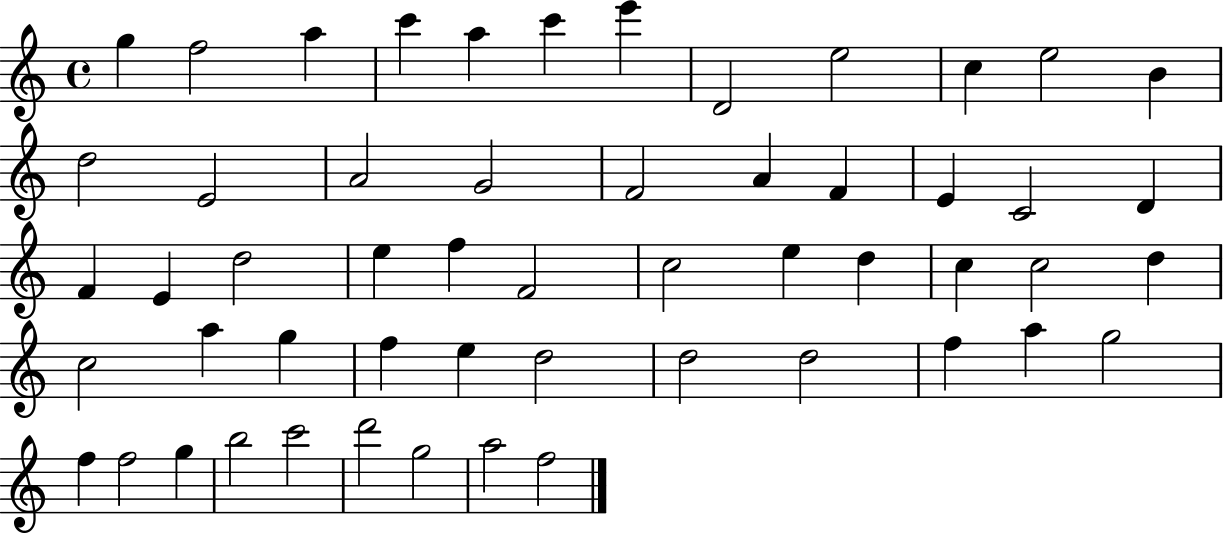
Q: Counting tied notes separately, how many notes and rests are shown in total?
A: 54